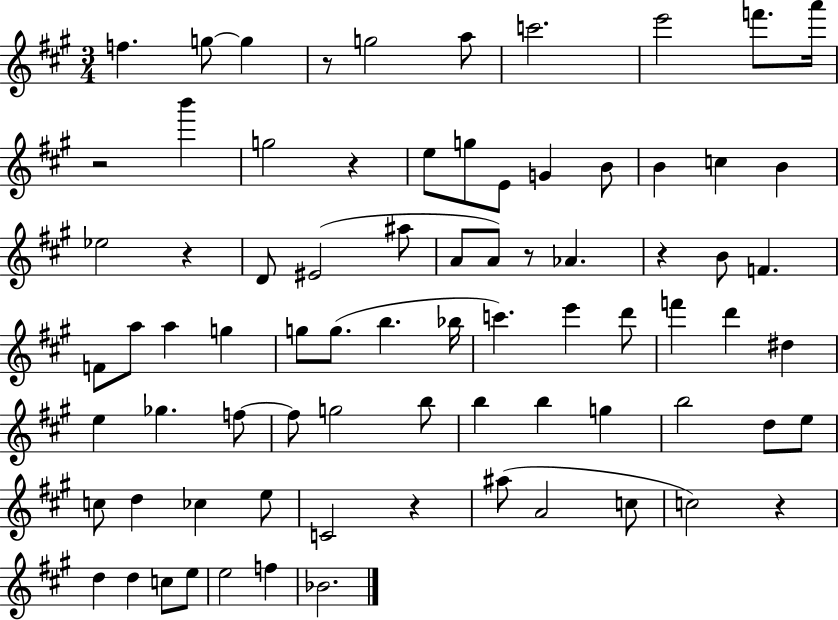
X:1
T:
M:3/4
L:1/8
K:A
=f3 =g- =g2 | z =g4 a | =c'6 | e'4 =f'3/2 a'/2 |
z4 b'2 | =g4 z2 | e =g E =G2 B | B2 =c2 B2 |
_e4 z2 | D (^E4 ^a | A A) z _A3 | z2 B =F3 |
=F a a2 =g2 | =g (=g3/2 b3 _b/2 | =c'3) e'2 d' | =f'2 d'2 ^d2 |
e2 _g3 =f- | =f =g4 b | b2 b2 =g2 | b4 d e |
=c d2 _c2 e | =C4 z2 | (^a =A4 =c | =c4) z2 |
d2 d2 =c e | e4 =f2 | _B6 |]